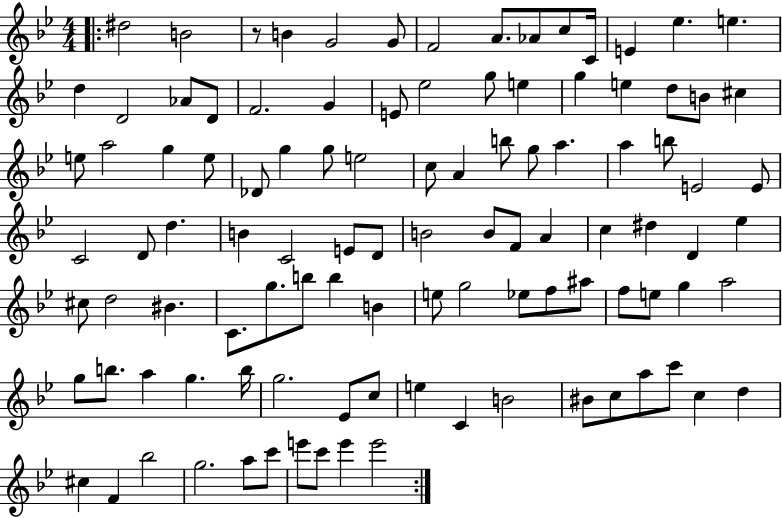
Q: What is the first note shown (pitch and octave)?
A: D#5